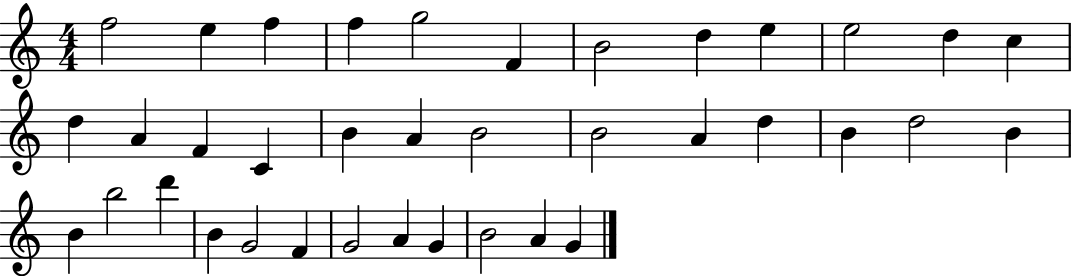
X:1
T:
M:4/4
L:1/8
K:C
f4 e2 f2 | f2 g4 F2 | B4 d2 e2 | e4 d2 c2 |
d2 A2 F2 C2 | B2 A2 B4 | B4 A2 d2 | B2 d4 B2 |
B2 b4 d'2 | B2 G4 F2 | G4 A2 G2 | B4 A2 G2 |]